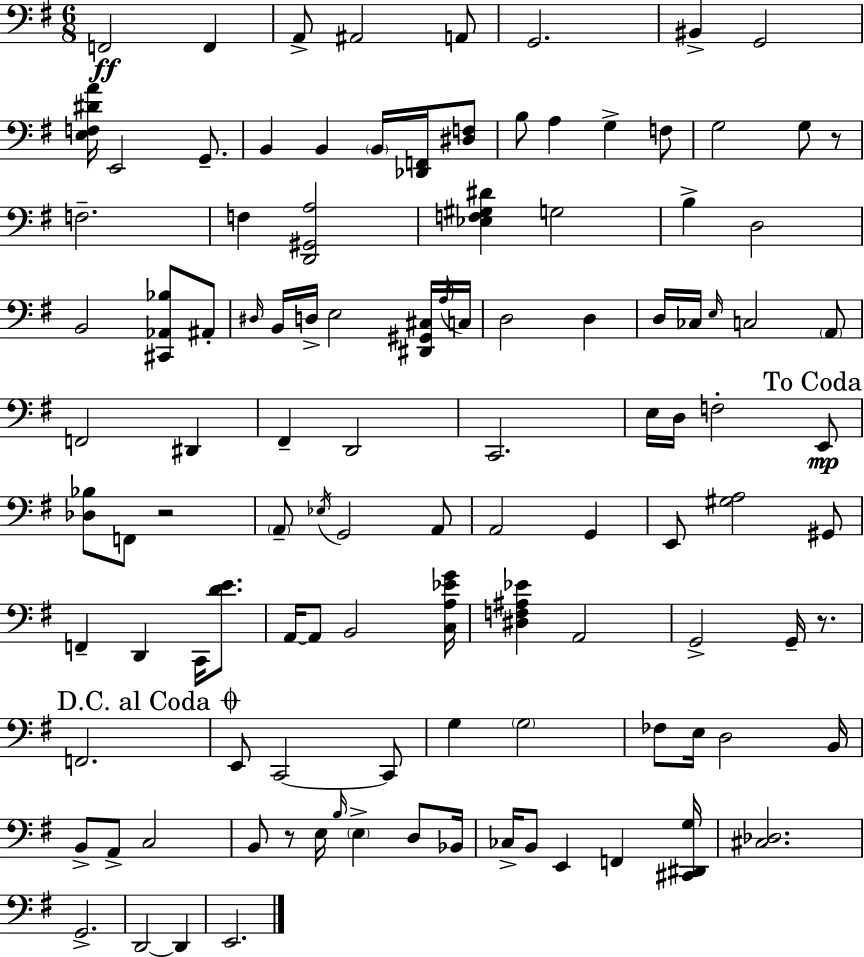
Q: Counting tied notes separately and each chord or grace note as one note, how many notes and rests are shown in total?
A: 111